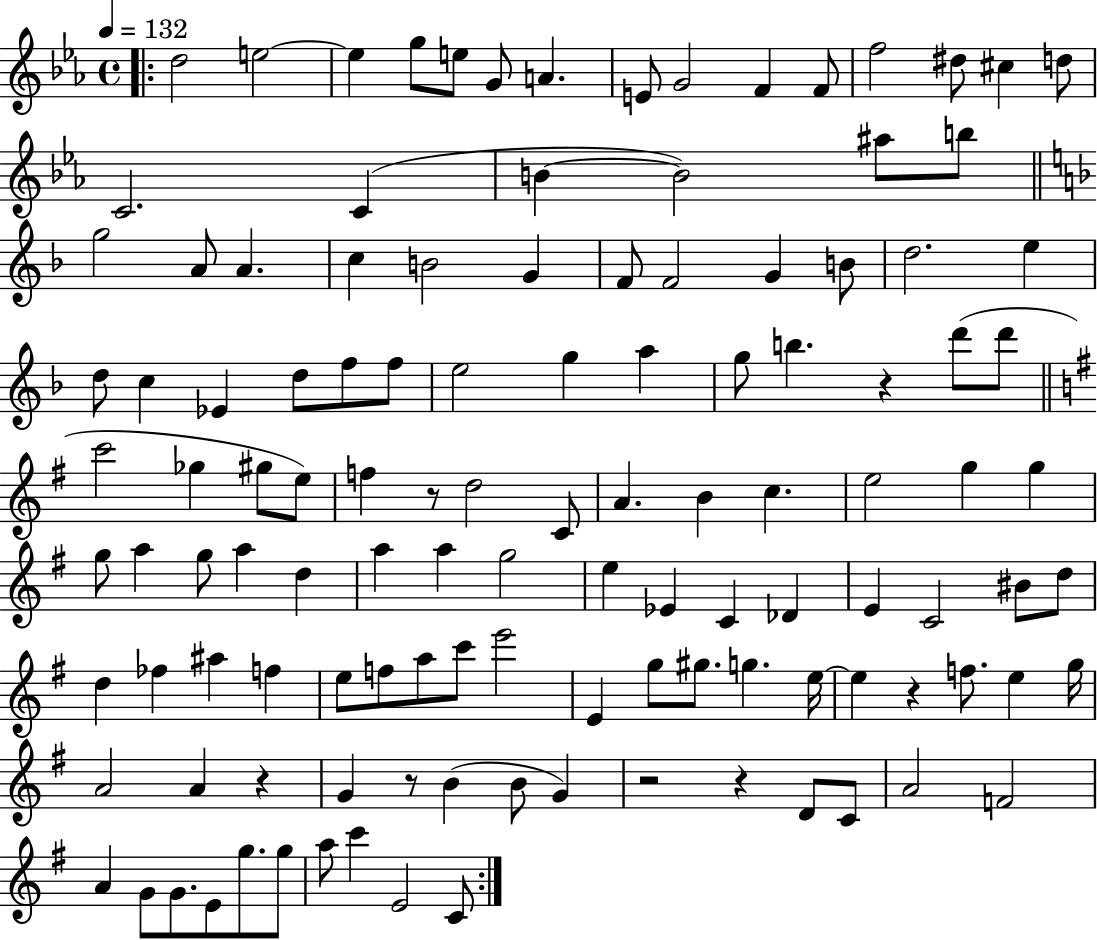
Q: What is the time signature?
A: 4/4